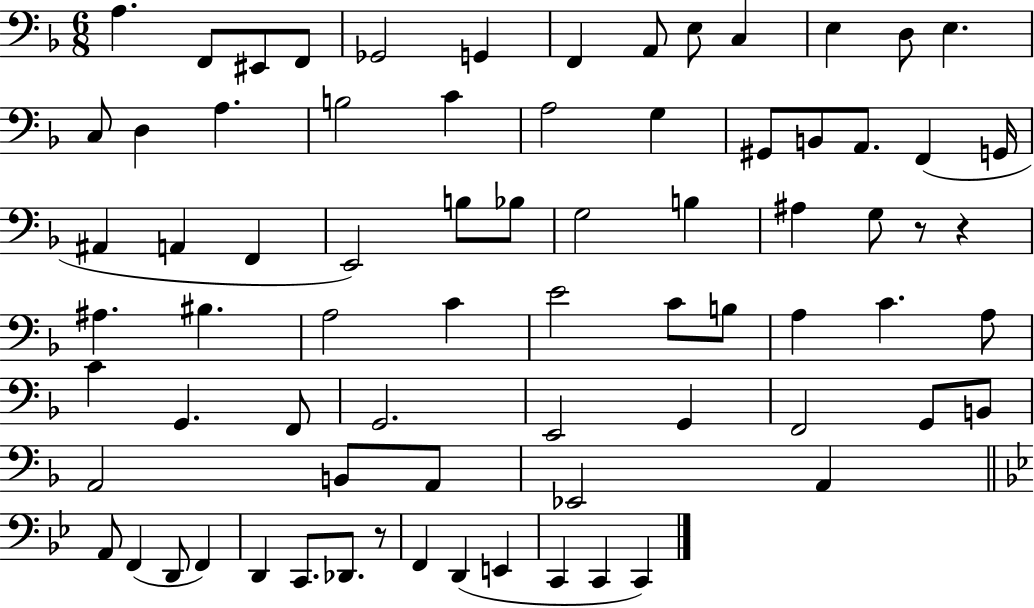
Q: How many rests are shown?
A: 3